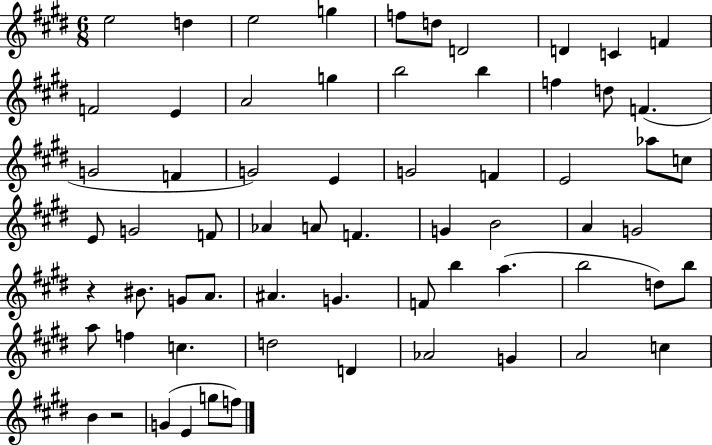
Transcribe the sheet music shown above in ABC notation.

X:1
T:
M:6/8
L:1/8
K:E
e4 =d2 | e4 =g2 | =f =d =D4 | =D2 =C2 =F2 |
=F4 E2 | A4 =g2 | b4 b2 | =f2 =d (=F3 |
=G4 =F2 | =G4) E2 | =G4 =F2 | E4 _a =c |
E =G4 =F | _A2 =A =F3 | =G2 B4 | A2 =G4 |
z2 ^B3/2 =G A3/2 | ^A3 =G3 | =F b2 (a3 | b4 =d) b |
a =f2 =c3 | =d4 =D2 | _A4 =G2 | A4 =c2 |
B2 z4 | (=G2 E2 =g =f) |]